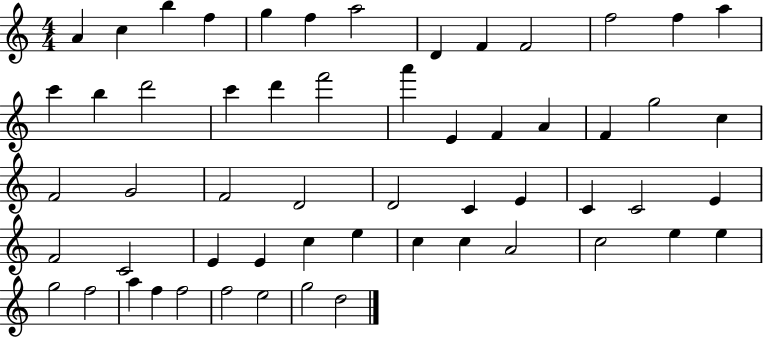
{
  \clef treble
  \numericTimeSignature
  \time 4/4
  \key c \major
  a'4 c''4 b''4 f''4 | g''4 f''4 a''2 | d'4 f'4 f'2 | f''2 f''4 a''4 | \break c'''4 b''4 d'''2 | c'''4 d'''4 f'''2 | a'''4 e'4 f'4 a'4 | f'4 g''2 c''4 | \break f'2 g'2 | f'2 d'2 | d'2 c'4 e'4 | c'4 c'2 e'4 | \break f'2 c'2 | e'4 e'4 c''4 e''4 | c''4 c''4 a'2 | c''2 e''4 e''4 | \break g''2 f''2 | a''4 f''4 f''2 | f''2 e''2 | g''2 d''2 | \break \bar "|."
}